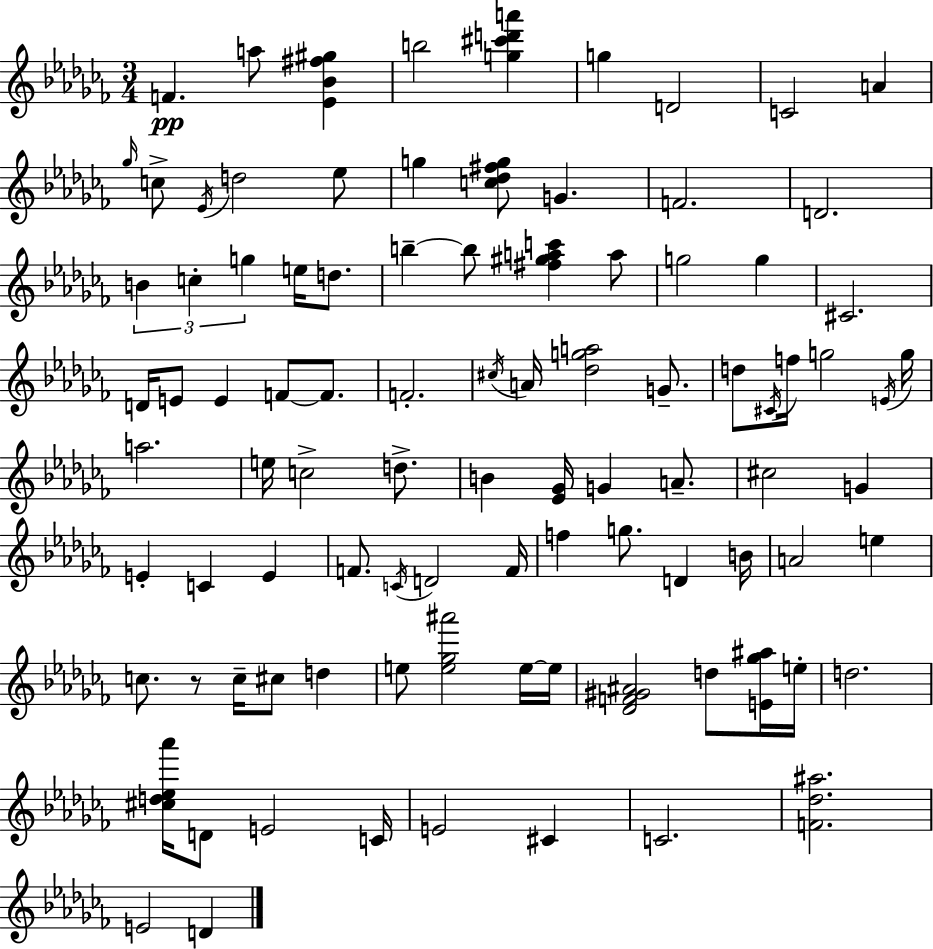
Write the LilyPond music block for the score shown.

{
  \clef treble
  \numericTimeSignature
  \time 3/4
  \key aes \minor
  f'4.\pp a''8 <ees' bes' fis'' gis''>4 | b''2 <g'' cis''' d''' a'''>4 | g''4 d'2 | c'2 a'4 | \break \grace { ges''16 } c''8-> \acciaccatura { ees'16 } d''2 ees''8 | g''4 <c'' des'' fis'' g''>8 g'4. | f'2. | d'2. | \break \tuplet 3/2 { b'4 c''4-. g''4 } e''16 d''8. | b''4--~ b''8 <fis'' gis'' a'' c'''>4 a''8 | g''2 g''4 | cis'2. | \break d'16 e'8 e'4 f'8~ f'8. | f'2.-. | \acciaccatura { cis''16 } a'16 <des'' g'' a''>2 g'8.-- | d''8 \acciaccatura { cis'16 } f''16 g''2 \acciaccatura { e'16 } g''16 | \break a''2. | e''16 c''2-> d''8.-> | b'4 <ees' ges'>16 g'4 a'8.-- | cis''2 g'4 | \break e'4-. c'4 e'4 | f'8. \acciaccatura { c'16 } d'2 f'16 | f''4 g''8. d'4 b'16 | a'2 e''4 | \break c''8. r8 c''16-- cis''8 d''4 | e''8 <e'' ges'' ais'''>2 e''16~ e''16 | <des' f' gis' ais'>2 d''8 <e' ges'' ais''>16 e''16-. | d''2. | \break <cis'' d'' ees'' aes'''>16 d'8 e'2 c'16 | e'2 cis'4 | c'2. | <f' des'' ais''>2. | \break e'2 d'4 | \bar "|."
}